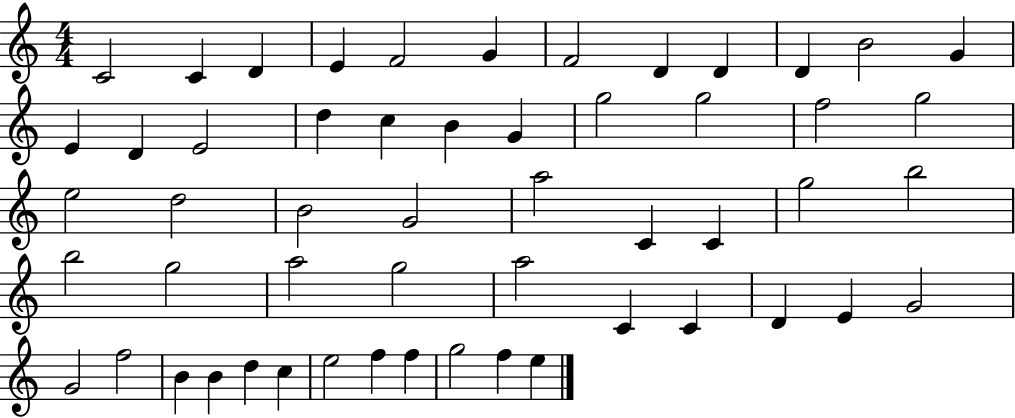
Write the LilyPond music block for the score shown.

{
  \clef treble
  \numericTimeSignature
  \time 4/4
  \key c \major
  c'2 c'4 d'4 | e'4 f'2 g'4 | f'2 d'4 d'4 | d'4 b'2 g'4 | \break e'4 d'4 e'2 | d''4 c''4 b'4 g'4 | g''2 g''2 | f''2 g''2 | \break e''2 d''2 | b'2 g'2 | a''2 c'4 c'4 | g''2 b''2 | \break b''2 g''2 | a''2 g''2 | a''2 c'4 c'4 | d'4 e'4 g'2 | \break g'2 f''2 | b'4 b'4 d''4 c''4 | e''2 f''4 f''4 | g''2 f''4 e''4 | \break \bar "|."
}